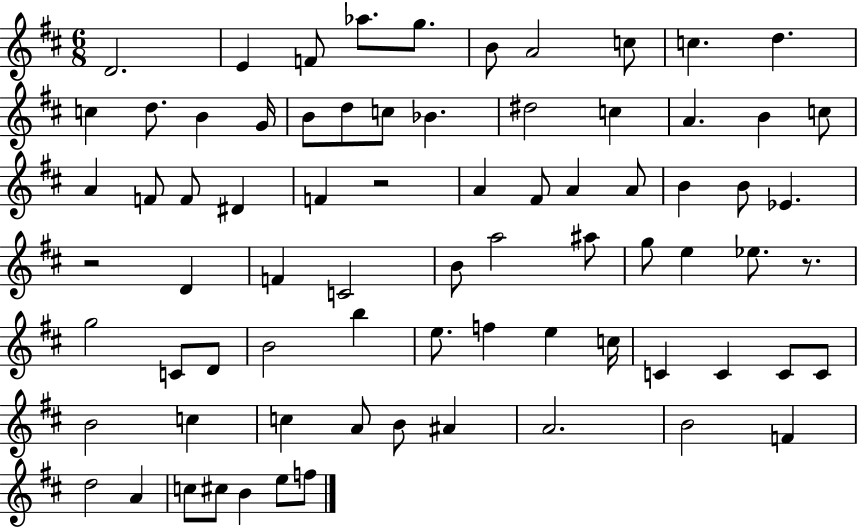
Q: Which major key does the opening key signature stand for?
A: D major